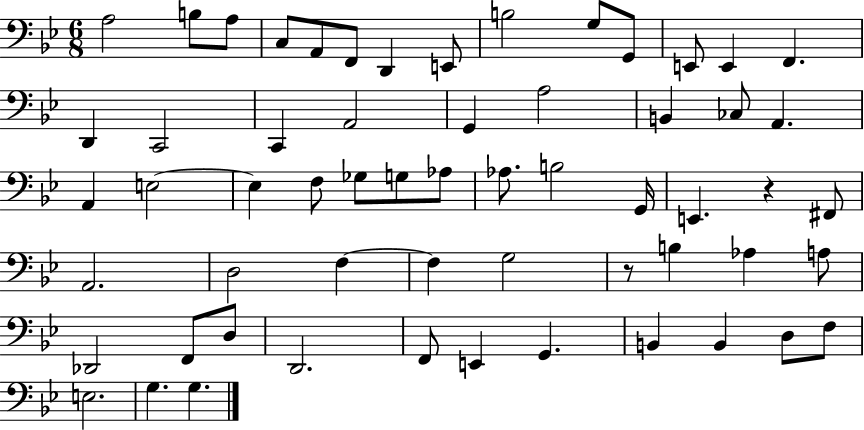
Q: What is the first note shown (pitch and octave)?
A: A3